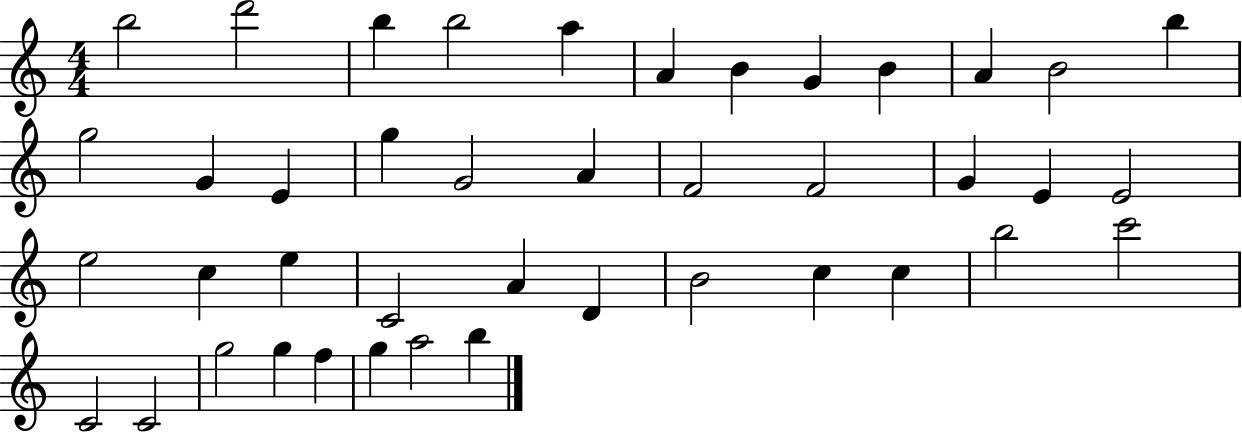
B5/h D6/h B5/q B5/h A5/q A4/q B4/q G4/q B4/q A4/q B4/h B5/q G5/h G4/q E4/q G5/q G4/h A4/q F4/h F4/h G4/q E4/q E4/h E5/h C5/q E5/q C4/h A4/q D4/q B4/h C5/q C5/q B5/h C6/h C4/h C4/h G5/h G5/q F5/q G5/q A5/h B5/q